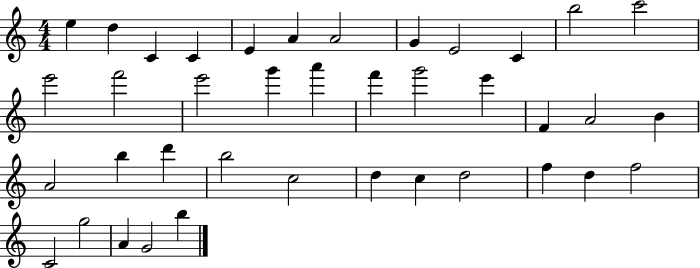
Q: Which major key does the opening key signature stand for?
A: C major